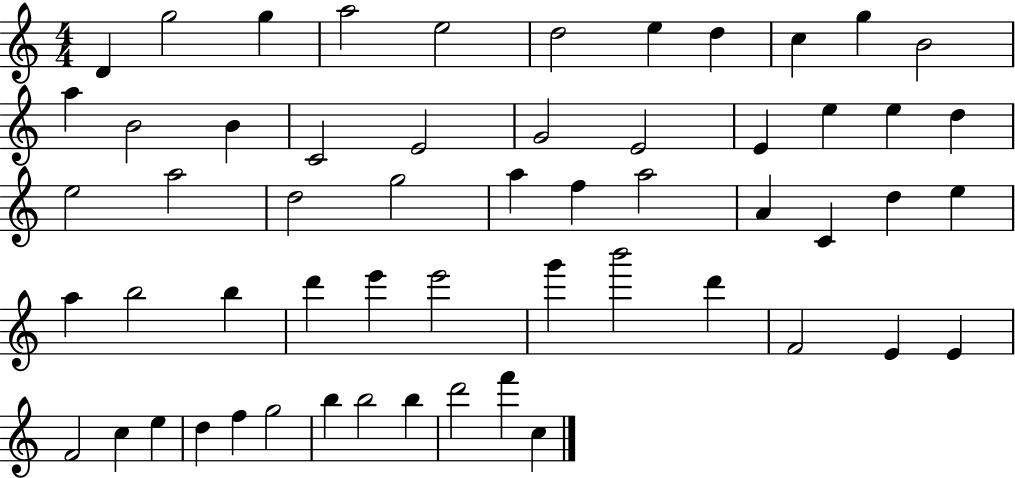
{
  \clef treble
  \numericTimeSignature
  \time 4/4
  \key c \major
  d'4 g''2 g''4 | a''2 e''2 | d''2 e''4 d''4 | c''4 g''4 b'2 | \break a''4 b'2 b'4 | c'2 e'2 | g'2 e'2 | e'4 e''4 e''4 d''4 | \break e''2 a''2 | d''2 g''2 | a''4 f''4 a''2 | a'4 c'4 d''4 e''4 | \break a''4 b''2 b''4 | d'''4 e'''4 e'''2 | g'''4 b'''2 d'''4 | f'2 e'4 e'4 | \break f'2 c''4 e''4 | d''4 f''4 g''2 | b''4 b''2 b''4 | d'''2 f'''4 c''4 | \break \bar "|."
}